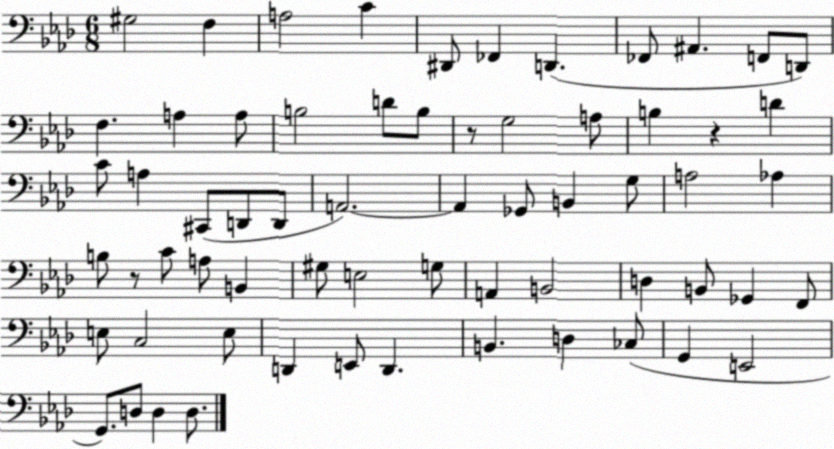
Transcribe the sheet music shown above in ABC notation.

X:1
T:
M:6/8
L:1/8
K:Ab clef=bass
^G,4 F,2 | =A,4 C2 | ^D,, _F,,2 (=D,,3 | _F,, ^A,,3 =F,, =D,,) |
F,3 =A,2 =A, | =B,4 =D =B, | z G,4 =A, | =B,2 z2 =D2 |
C =A,2 (^C,, =D,, =D,, | =A,,6-) | =A,,2 _G,, =B,,2 =G, | =A,4 _A,2 |
=B, z C =A, =B,,2 | ^G, =E,4 =G, | =A,,2 =B,,4 | =D,2 =B,, _G,,2 F,, |
=E, C,4 =E, | =D,,2 =E,, =D,,3 | =B,,3 =D,2 (_C, | G,,2 =E,,4 |
G,,3/2) =D, =D,2 =D,3/2 |]